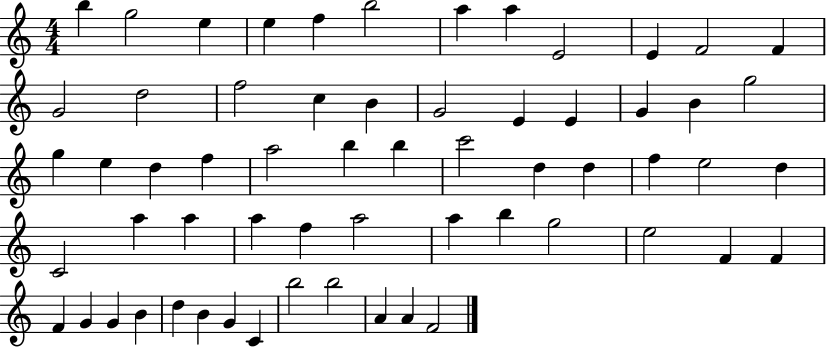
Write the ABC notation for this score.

X:1
T:
M:4/4
L:1/8
K:C
b2 g4 e2 | e2 f2 b4 | a2 a2 E4 | E2 F4 F2 |
G4 d4 | f4 c2 B2 | G4 E2 E2 | G2 B2 g4 |
g2 e2 d2 f2 | a4 b2 b2 | c'4 d2 d2 | f2 e4 d2 |
C4 a2 a2 | a2 f2 a4 | a2 b2 g4 | e4 F2 F2 |
F2 G2 G2 B2 | d2 B2 G2 C2 | b4 b4 | A2 A2 F4 |]